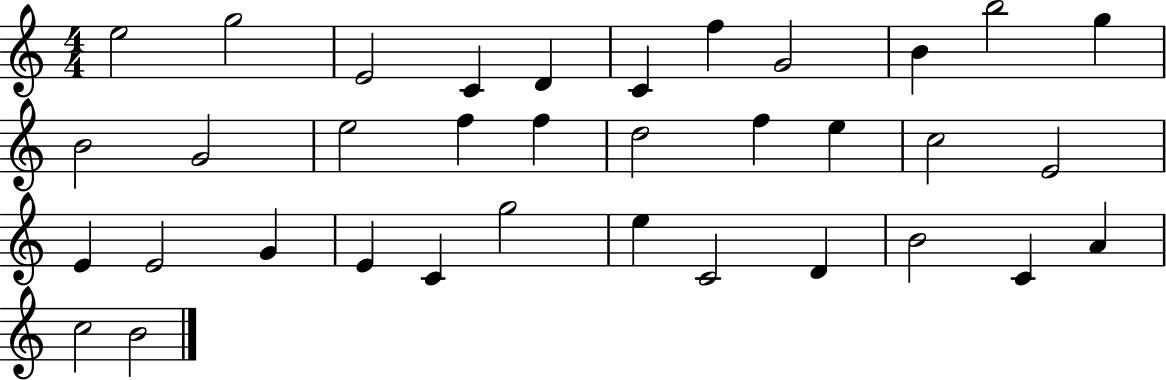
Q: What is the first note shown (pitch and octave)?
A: E5